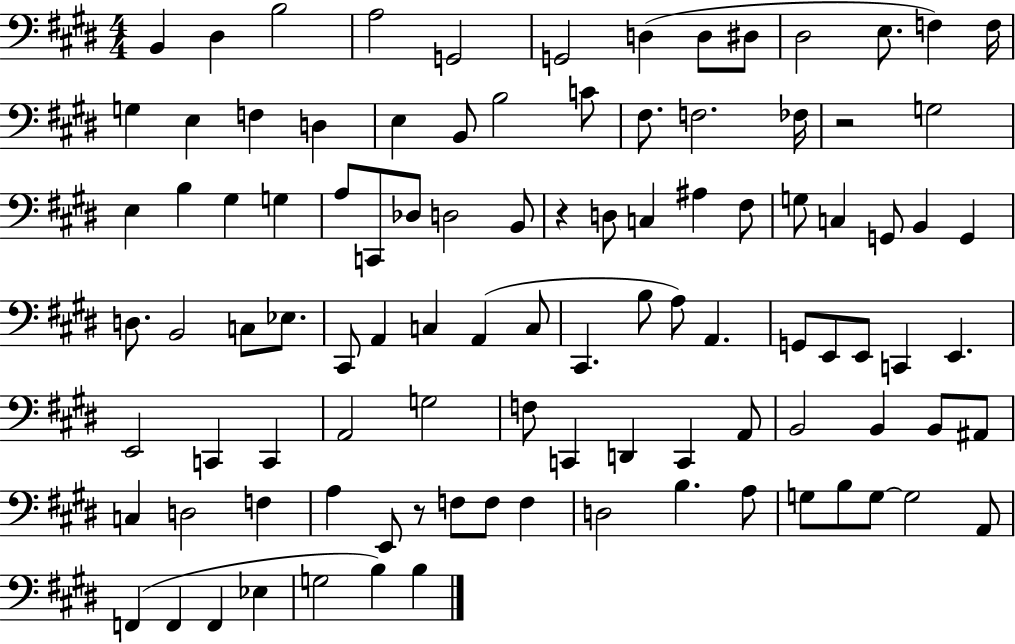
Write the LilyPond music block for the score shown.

{
  \clef bass
  \numericTimeSignature
  \time 4/4
  \key e \major
  b,4 dis4 b2 | a2 g,2 | g,2 d4( d8 dis8 | dis2 e8. f4) f16 | \break g4 e4 f4 d4 | e4 b,8 b2 c'8 | fis8. f2. fes16 | r2 g2 | \break e4 b4 gis4 g4 | a8 c,8 des8 d2 b,8 | r4 d8 c4 ais4 fis8 | g8 c4 g,8 b,4 g,4 | \break d8. b,2 c8 ees8. | cis,8 a,4 c4 a,4( c8 | cis,4. b8 a8) a,4. | g,8 e,8 e,8 c,4 e,4. | \break e,2 c,4 c,4 | a,2 g2 | f8 c,4 d,4 c,4 a,8 | b,2 b,4 b,8 ais,8 | \break c4 d2 f4 | a4 e,8 r8 f8 f8 f4 | d2 b4. a8 | g8 b8 g8~ g2 a,8 | \break f,4( f,4 f,4 ees4 | g2 b4) b4 | \bar "|."
}